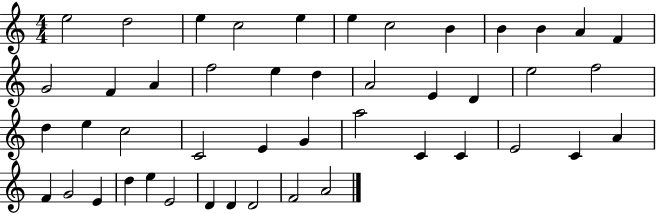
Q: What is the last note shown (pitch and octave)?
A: A4